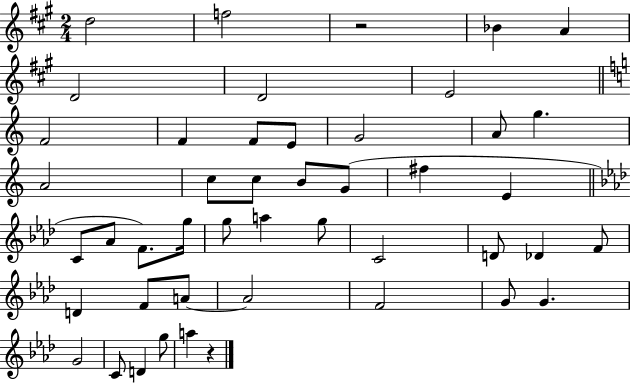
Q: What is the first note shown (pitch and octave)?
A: D5